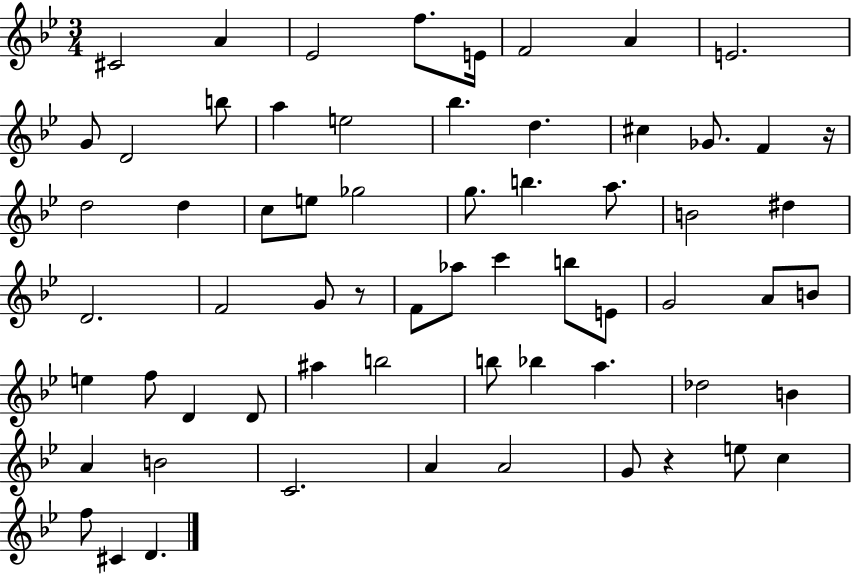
C#4/h A4/q Eb4/h F5/e. E4/s F4/h A4/q E4/h. G4/e D4/h B5/e A5/q E5/h Bb5/q. D5/q. C#5/q Gb4/e. F4/q R/s D5/h D5/q C5/e E5/e Gb5/h G5/e. B5/q. A5/e. B4/h D#5/q D4/h. F4/h G4/e R/e F4/e Ab5/e C6/q B5/e E4/e G4/h A4/e B4/e E5/q F5/e D4/q D4/e A#5/q B5/h B5/e Bb5/q A5/q. Db5/h B4/q A4/q B4/h C4/h. A4/q A4/h G4/e R/q E5/e C5/q F5/e C#4/q D4/q.